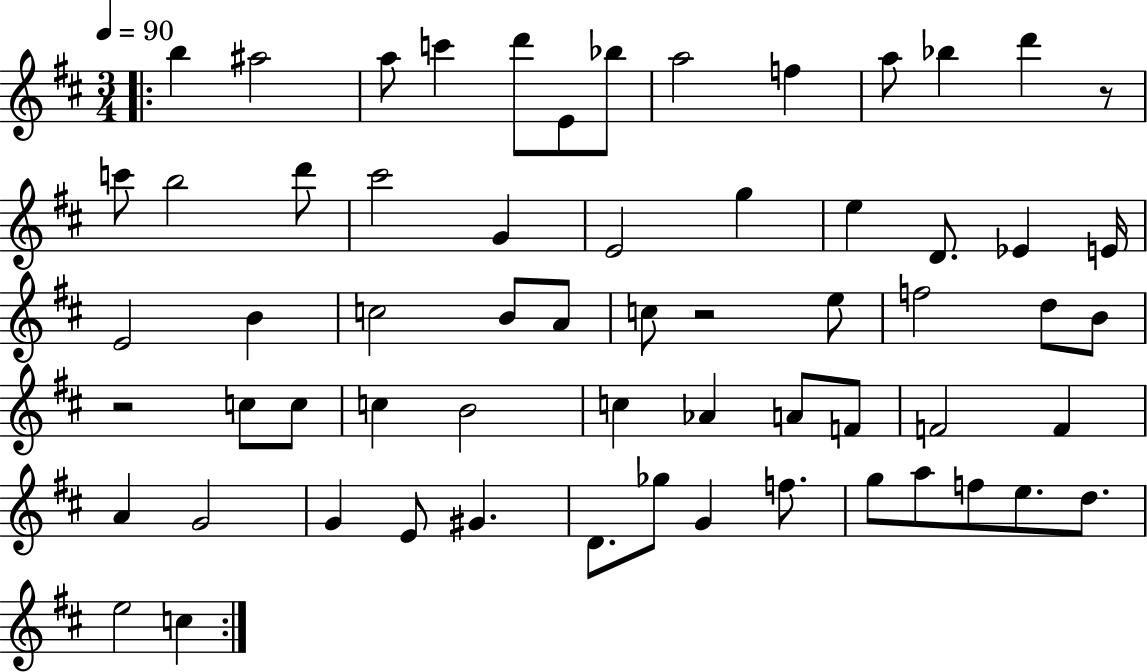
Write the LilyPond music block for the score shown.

{
  \clef treble
  \numericTimeSignature
  \time 3/4
  \key d \major
  \tempo 4 = 90
  \repeat volta 2 { \bar ".|:" b''4 ais''2 | a''8 c'''4 d'''8 e'8 bes''8 | a''2 f''4 | a''8 bes''4 d'''4 r8 | \break c'''8 b''2 d'''8 | cis'''2 g'4 | e'2 g''4 | e''4 d'8. ees'4 e'16 | \break e'2 b'4 | c''2 b'8 a'8 | c''8 r2 e''8 | f''2 d''8 b'8 | \break r2 c''8 c''8 | c''4 b'2 | c''4 aes'4 a'8 f'8 | f'2 f'4 | \break a'4 g'2 | g'4 e'8 gis'4. | d'8. ges''8 g'4 f''8. | g''8 a''8 f''8 e''8. d''8. | \break e''2 c''4 | }
}